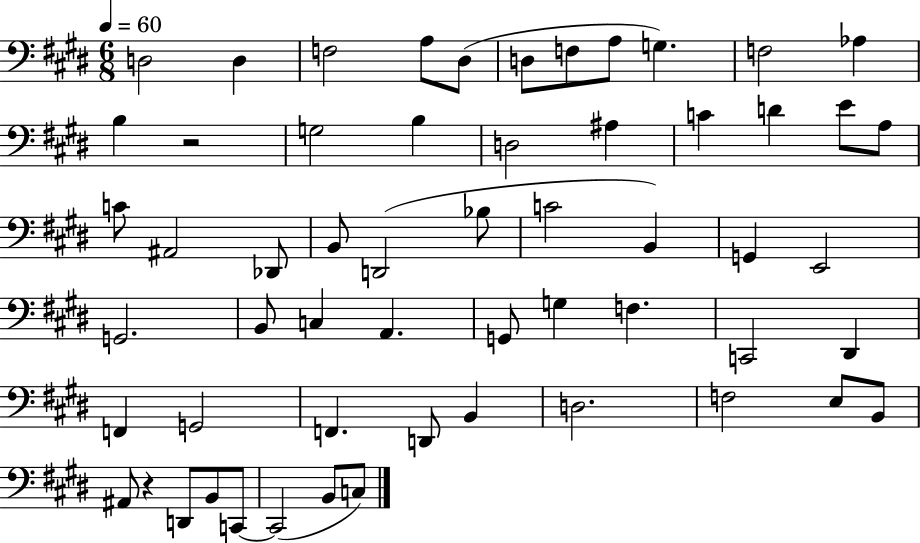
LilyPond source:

{
  \clef bass
  \numericTimeSignature
  \time 6/8
  \key e \major
  \tempo 4 = 60
  d2 d4 | f2 a8 dis8( | d8 f8 a8 g4.) | f2 aes4 | \break b4 r2 | g2 b4 | d2 ais4 | c'4 d'4 e'8 a8 | \break c'8 ais,2 des,8 | b,8 d,2( bes8 | c'2 b,4) | g,4 e,2 | \break g,2. | b,8 c4 a,4. | g,8 g4 f4. | c,2 dis,4 | \break f,4 g,2 | f,4. d,8 b,4 | d2. | f2 e8 b,8 | \break ais,8 r4 d,8 b,8 c,8~ | c,2( b,8 c8) | \bar "|."
}